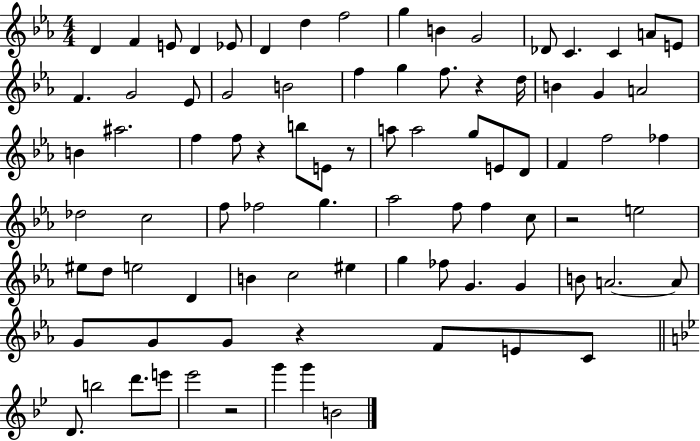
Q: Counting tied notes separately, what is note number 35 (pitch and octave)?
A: A5